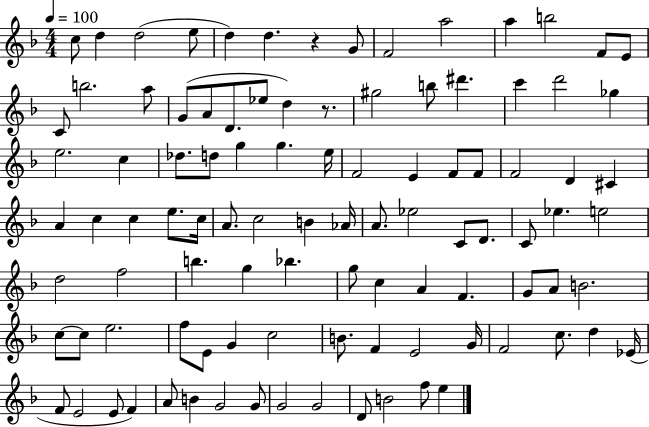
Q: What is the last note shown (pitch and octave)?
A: E5